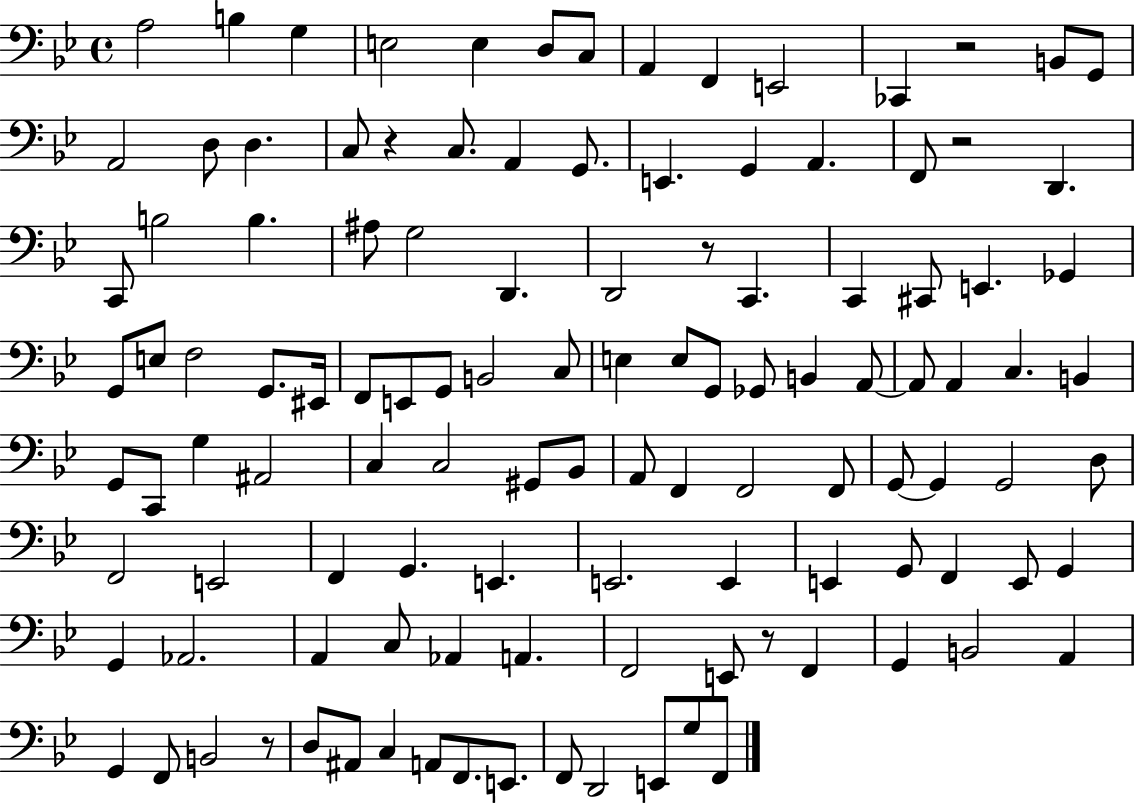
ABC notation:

X:1
T:
M:C
L:1/8
K:Bb clef=bass
A,4 =B,2 G,2 | =E,4 =E,2 D, C, | A,,2 F,,2 =E,,4 | _C,,2 z4 =B,, G,, |
A,,4 D, D,3 | C, z2 C,3/2 A,,2 G,,3/2 | =E,,3 G,,2 A,,3 | F,, z4 D,,3 |
C,, =B,4 =B,3 | ^A, G,4 D,,3 | D,,4 z C,,3 | C,,2 ^C,, =E,,3 _G,,2 |
G,, =E, F,4 G,,3/2 ^E,,/2 | F,, =E,, G,, =B,,4 C, | =E,2 =E, G,, _G,, =B,,2 A,,- | A,, A,,2 C,3 =B,,2 |
G,, C,, G,2 ^A,,4 | C,2 C,4 ^G,, B,, | A,, F,,2 F,,4 F,, | G,,- G,,2 G,,4 D, |
F,,4 =E,,4 | F,,2 G,,3 =E,,3 | =E,,6 =E,,2 | =E,,2 G,, F,,2 =E,, G,,2 |
G,,2 _A,,6 | A,,2 C, _A,,2 =A,,3 | F,,4 =E,, z F,,2 | G,,2 =B,,4 A,,2 |
G,,2 F,, =B,,4 z | D, ^A,, C,2 =A,, F,,3/2 =E,,3/2 | F,, D,,4 =E,, G, F,, |]